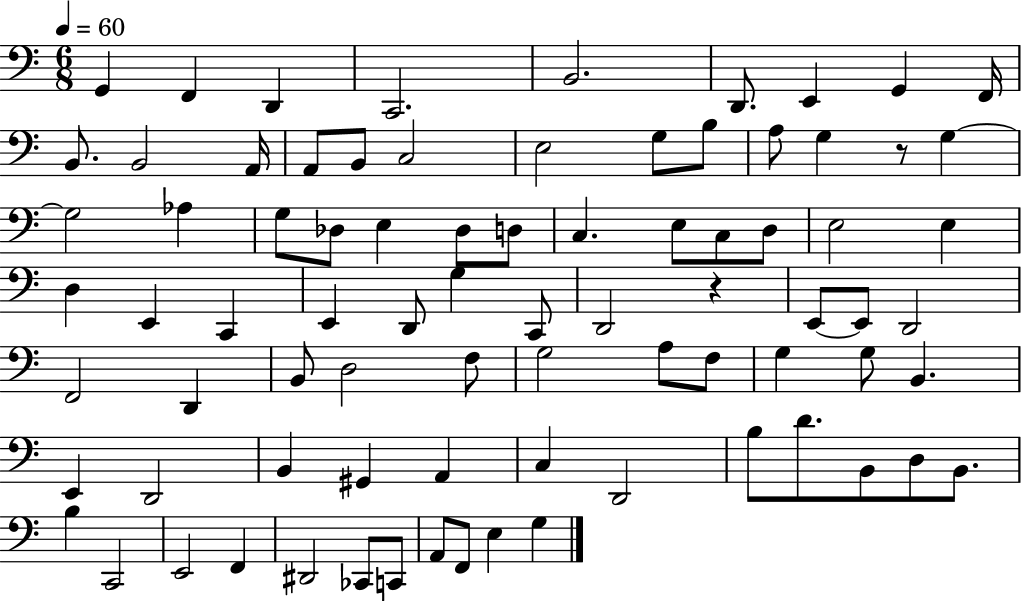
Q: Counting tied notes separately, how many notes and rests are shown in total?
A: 81